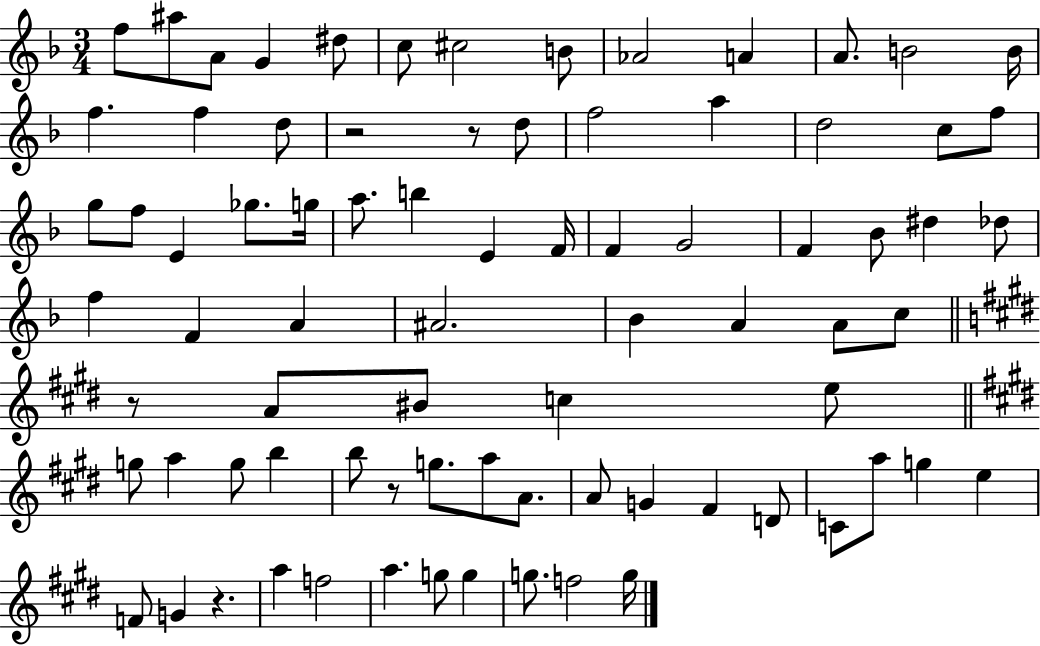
X:1
T:
M:3/4
L:1/8
K:F
f ^a =A G2 ^d | c ^c4 =B | _A4 =A2 | A3/2 =B4 =B/2 |
f3 f2 d | z4 z d | f4 a2 | d4 c f |
g f E2 _g3/2 =g/2 | a3/2 =b2 E2 F/2 | F2 G4 | F2 B ^d2 _d |
f2 F2 A2 | ^A6 | B2 A2 A c ||
K:E
z A ^B =c2 e ||
K:E
=g a2 =g b2 | b z =g3/2 a A3/2 | A =G2 F2 =D | =C a =g2 e2 |
=F =G2 z3 | a2 =f4 | a3 =g =g2 | =g3/2 =f4 =g/2 |]